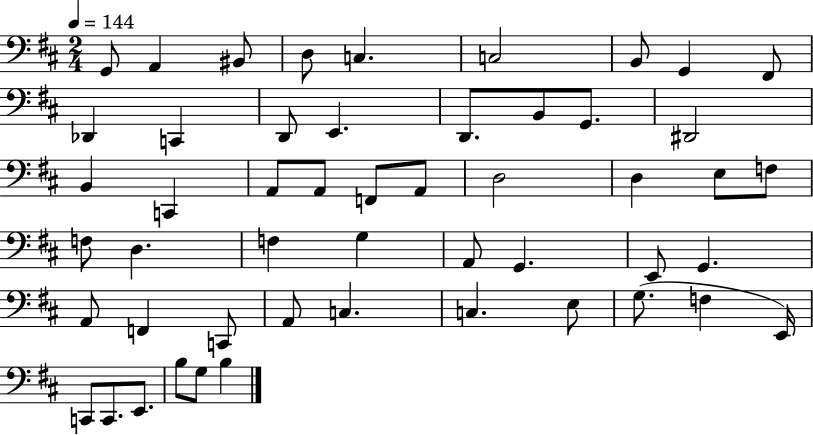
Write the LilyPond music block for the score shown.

{
  \clef bass
  \numericTimeSignature
  \time 2/4
  \key d \major
  \tempo 4 = 144
  g,8 a,4 bis,8 | d8 c4. | c2 | b,8 g,4 fis,8 | \break des,4 c,4 | d,8 e,4. | d,8. b,8 g,8. | dis,2 | \break b,4 c,4 | a,8 a,8 f,8 a,8 | d2 | d4 e8 f8 | \break f8 d4. | f4 g4 | a,8 g,4. | e,8 g,4. | \break a,8 f,4 c,8 | a,8 c4. | c4. e8 | g8.( f4 e,16) | \break c,8 c,8. e,8. | b8 g8 b4 | \bar "|."
}